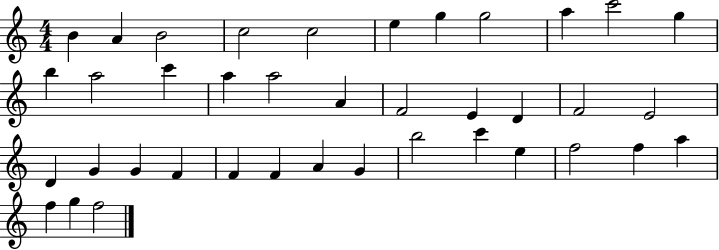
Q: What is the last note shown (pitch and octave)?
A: F5